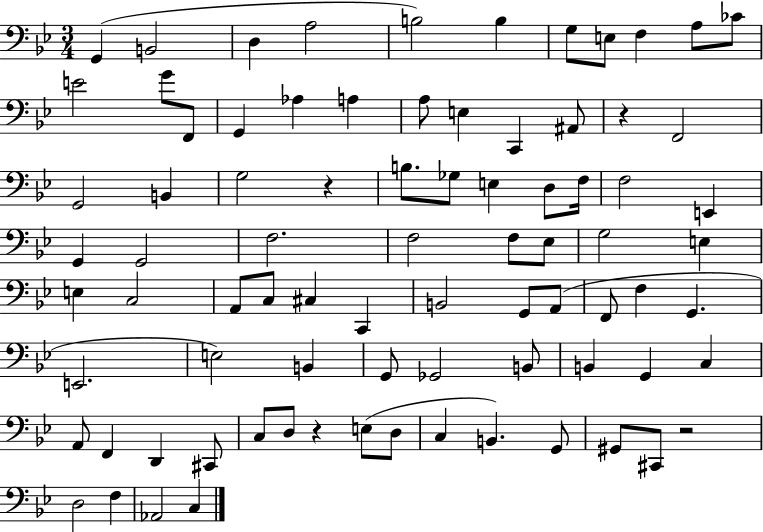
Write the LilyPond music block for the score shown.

{
  \clef bass
  \numericTimeSignature
  \time 3/4
  \key bes \major
  g,4( b,2 | d4 a2 | b2) b4 | g8 e8 f4 a8 ces'8 | \break e'2 g'8 f,8 | g,4 aes4 a4 | a8 e4 c,4 ais,8 | r4 f,2 | \break g,2 b,4 | g2 r4 | b8. ges8 e4 d8 f16 | f2 e,4 | \break g,4 g,2 | f2. | f2 f8 ees8 | g2 e4 | \break e4 c2 | a,8 c8 cis4 c,4 | b,2 g,8 a,8( | f,8 f4 g,4. | \break e,2. | e2) b,4 | g,8 ges,2 b,8 | b,4 g,4 c4 | \break a,8 f,4 d,4 cis,8 | c8 d8 r4 e8( d8 | c4 b,4.) g,8 | gis,8 cis,8 r2 | \break d2 f4 | aes,2 c4 | \bar "|."
}